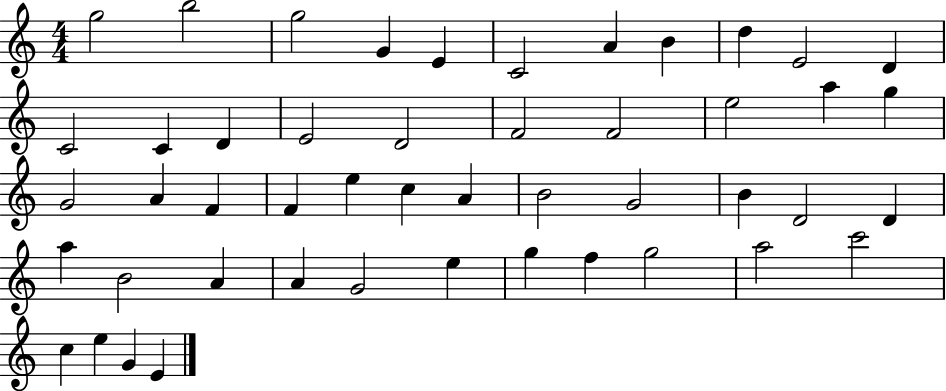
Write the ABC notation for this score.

X:1
T:
M:4/4
L:1/8
K:C
g4 b4 | g4 G2 E2 | C4 A2 B2 | d2 E4 D2 |
C4 C2 D2 | E4 D4 | F4 F4 | e4 a2 g2 |
G4 A2 F2 | F2 e2 c2 A2 | B4 G4 | B2 D4 D2 |
a2 B4 A2 | A2 G4 e2 | g2 f2 g4 | a4 c'4 |
c2 e2 G2 E2 |]